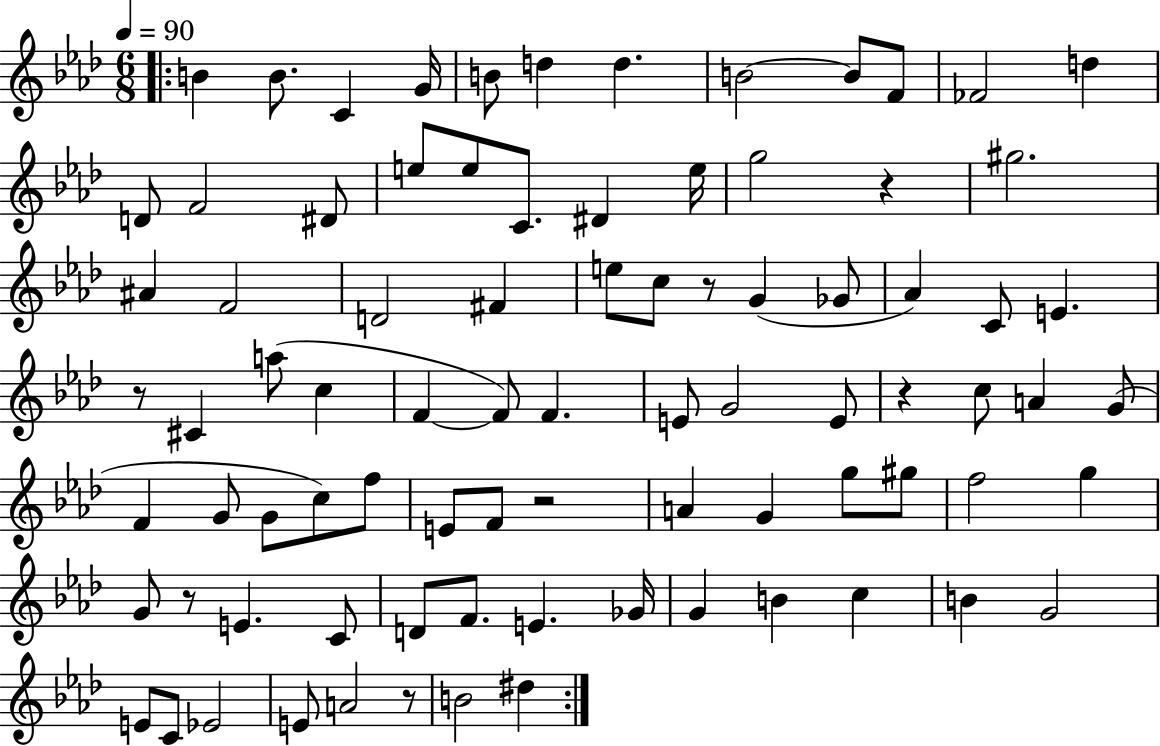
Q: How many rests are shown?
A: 7